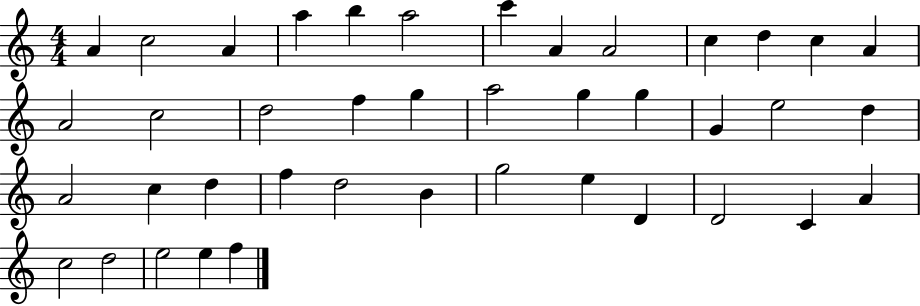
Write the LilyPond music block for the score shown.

{
  \clef treble
  \numericTimeSignature
  \time 4/4
  \key c \major
  a'4 c''2 a'4 | a''4 b''4 a''2 | c'''4 a'4 a'2 | c''4 d''4 c''4 a'4 | \break a'2 c''2 | d''2 f''4 g''4 | a''2 g''4 g''4 | g'4 e''2 d''4 | \break a'2 c''4 d''4 | f''4 d''2 b'4 | g''2 e''4 d'4 | d'2 c'4 a'4 | \break c''2 d''2 | e''2 e''4 f''4 | \bar "|."
}